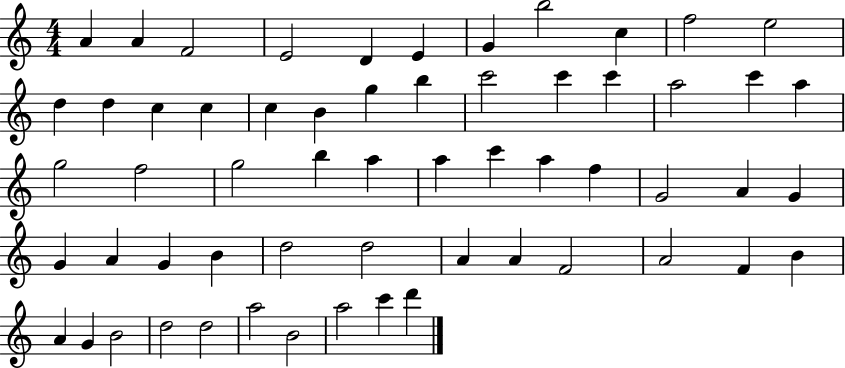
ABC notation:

X:1
T:
M:4/4
L:1/8
K:C
A2 A2 F4 | E4 D2 E2 | G2 b4 c2 | f4 e4 |
d2 d2 c2 c2 | c2 B2 g2 b2 | c'4 c'2 c'2 | a4 c'2 a2 |
g4 f4 | g4 b2 a2 | a2 c'2 a2 f2 | G4 A2 G2 |
G2 A2 G2 B2 | d4 d4 | A2 A2 F4 | A4 F2 B2 |
A2 G2 B4 | d4 d4 | a4 B4 | a4 c'2 d'2 |]